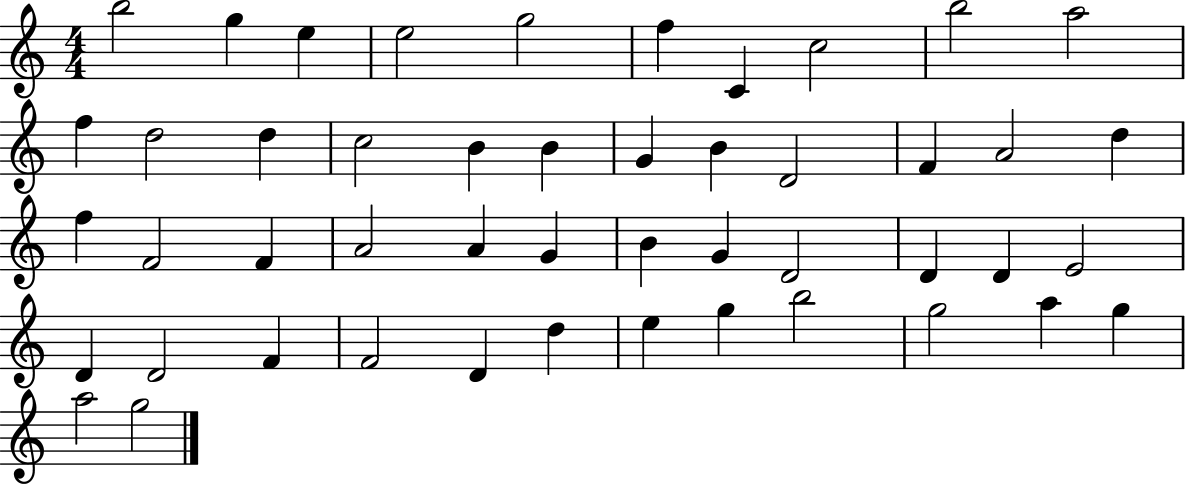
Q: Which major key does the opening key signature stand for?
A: C major